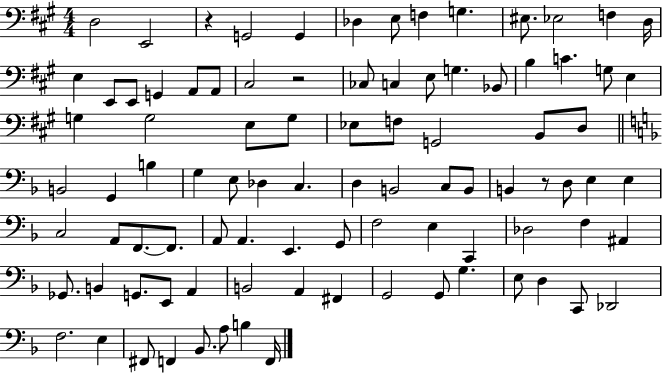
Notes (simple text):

D3/h E2/h R/q G2/h G2/q Db3/q E3/e F3/q G3/q. E#3/e. Eb3/h F3/q D3/s E3/q E2/e E2/e G2/q A2/e A2/e C#3/h R/h Cb3/e C3/q E3/e G3/q. Bb2/e B3/q C4/q. G3/e E3/q G3/q G3/h E3/e G3/e Eb3/e F3/e G2/h B2/e D3/e B2/h G2/q B3/q G3/q E3/e Db3/q C3/q. D3/q B2/h C3/e B2/e B2/q R/e D3/e E3/q E3/q C3/h A2/e F2/e. F2/e. A2/e A2/q. E2/q. G2/e F3/h E3/q C2/q Db3/h F3/q A#2/q Gb2/e. B2/q G2/e. E2/e A2/q B2/h A2/q F#2/q G2/h G2/e G3/q. E3/e D3/q C2/e Db2/h F3/h. E3/q F#2/e F2/q Bb2/e. A3/e B3/q F2/s